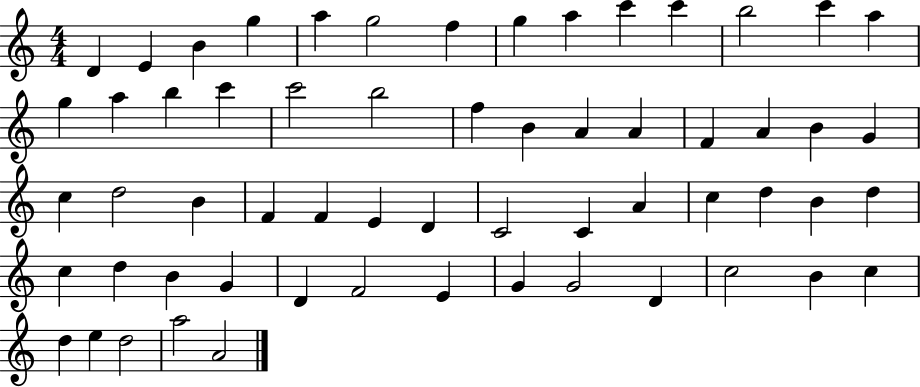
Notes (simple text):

D4/q E4/q B4/q G5/q A5/q G5/h F5/q G5/q A5/q C6/q C6/q B5/h C6/q A5/q G5/q A5/q B5/q C6/q C6/h B5/h F5/q B4/q A4/q A4/q F4/q A4/q B4/q G4/q C5/q D5/h B4/q F4/q F4/q E4/q D4/q C4/h C4/q A4/q C5/q D5/q B4/q D5/q C5/q D5/q B4/q G4/q D4/q F4/h E4/q G4/q G4/h D4/q C5/h B4/q C5/q D5/q E5/q D5/h A5/h A4/h